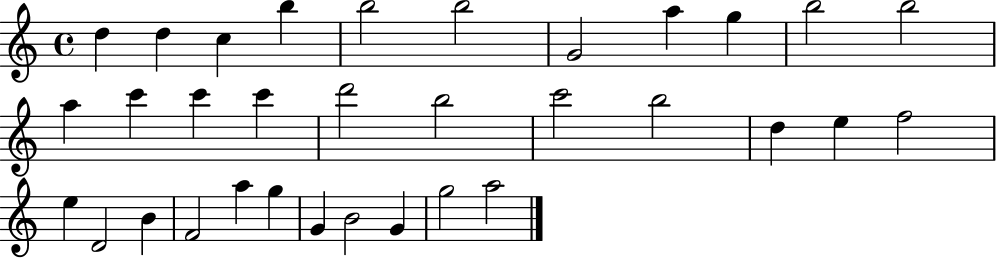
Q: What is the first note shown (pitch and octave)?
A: D5